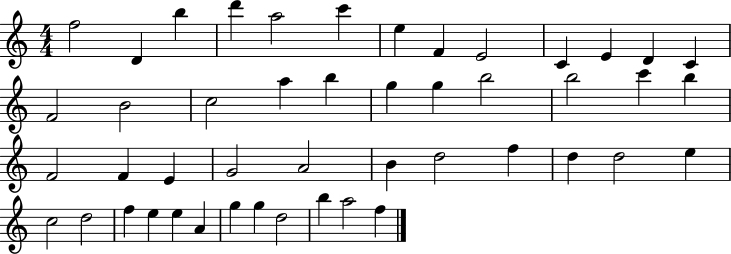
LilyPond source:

{
  \clef treble
  \numericTimeSignature
  \time 4/4
  \key c \major
  f''2 d'4 b''4 | d'''4 a''2 c'''4 | e''4 f'4 e'2 | c'4 e'4 d'4 c'4 | \break f'2 b'2 | c''2 a''4 b''4 | g''4 g''4 b''2 | b''2 c'''4 b''4 | \break f'2 f'4 e'4 | g'2 a'2 | b'4 d''2 f''4 | d''4 d''2 e''4 | \break c''2 d''2 | f''4 e''4 e''4 a'4 | g''4 g''4 d''2 | b''4 a''2 f''4 | \break \bar "|."
}